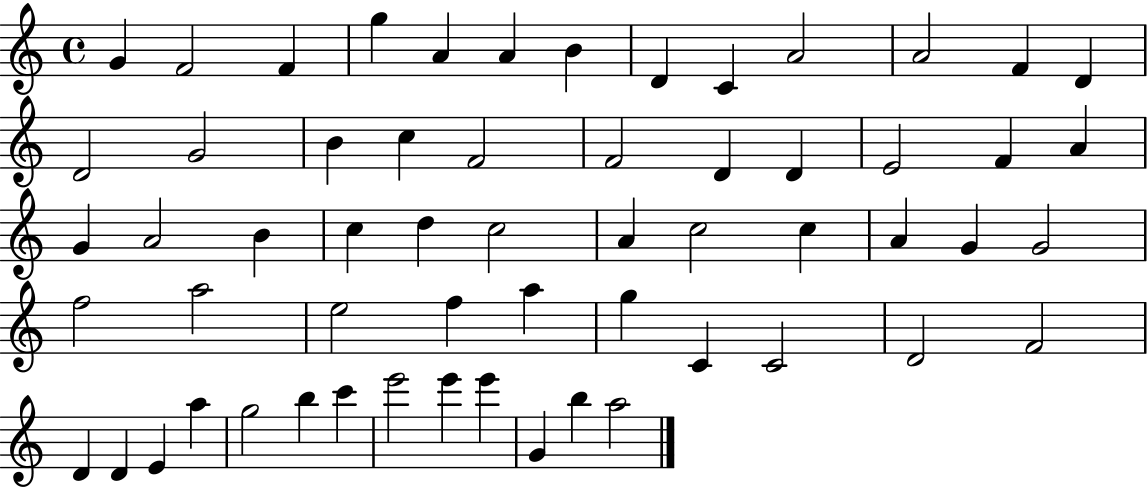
G4/q F4/h F4/q G5/q A4/q A4/q B4/q D4/q C4/q A4/h A4/h F4/q D4/q D4/h G4/h B4/q C5/q F4/h F4/h D4/q D4/q E4/h F4/q A4/q G4/q A4/h B4/q C5/q D5/q C5/h A4/q C5/h C5/q A4/q G4/q G4/h F5/h A5/h E5/h F5/q A5/q G5/q C4/q C4/h D4/h F4/h D4/q D4/q E4/q A5/q G5/h B5/q C6/q E6/h E6/q E6/q G4/q B5/q A5/h